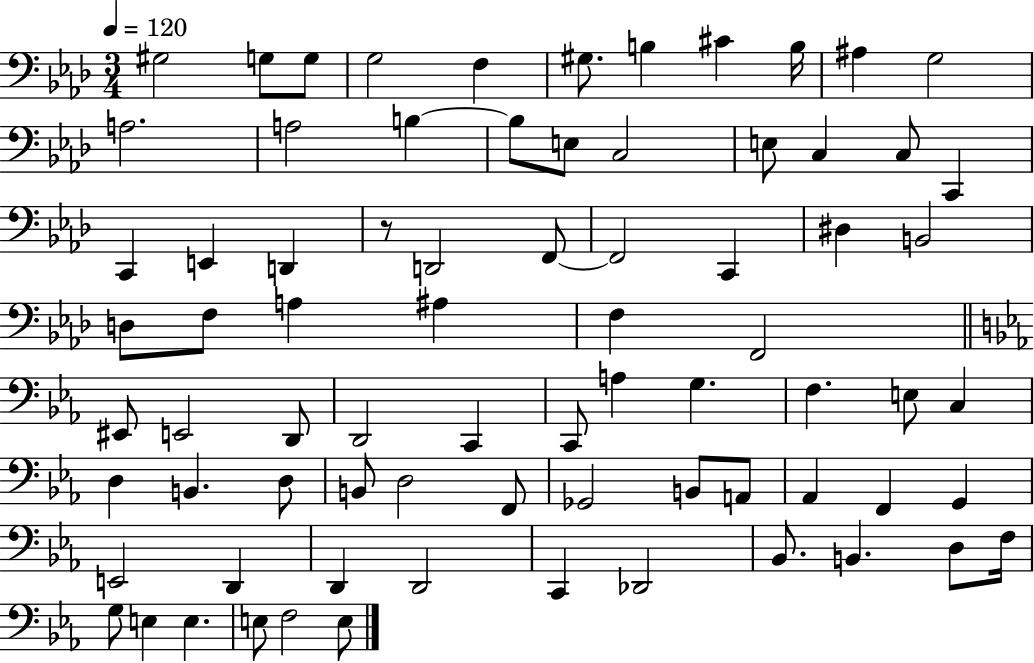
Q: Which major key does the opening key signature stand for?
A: Ab major